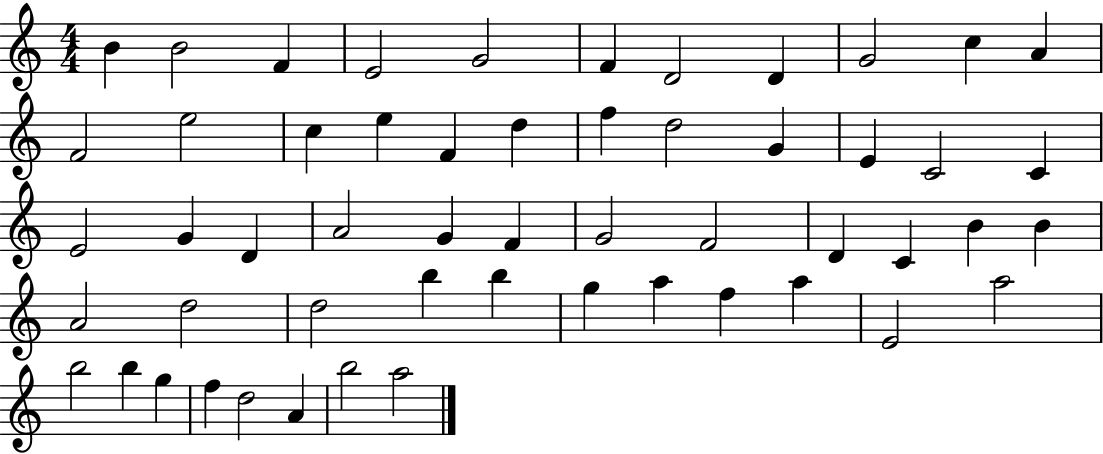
X:1
T:
M:4/4
L:1/8
K:C
B2 B4 F2 | E4 G4 | F2 D4 D2 | G4 c2 A2 |
F4 e4 | c2 e2 F2 d2 | f2 d4 G2 | E2 C4 C2 |
E4 G2 D2 | A4 G2 F2 | G4 F4 | D2 C2 B2 B2 |
A4 d4 | d4 b2 b2 | g2 a2 f2 a2 | E4 a4 |
b4 b2 g2 | f2 d4 A2 | b4 a4 |]